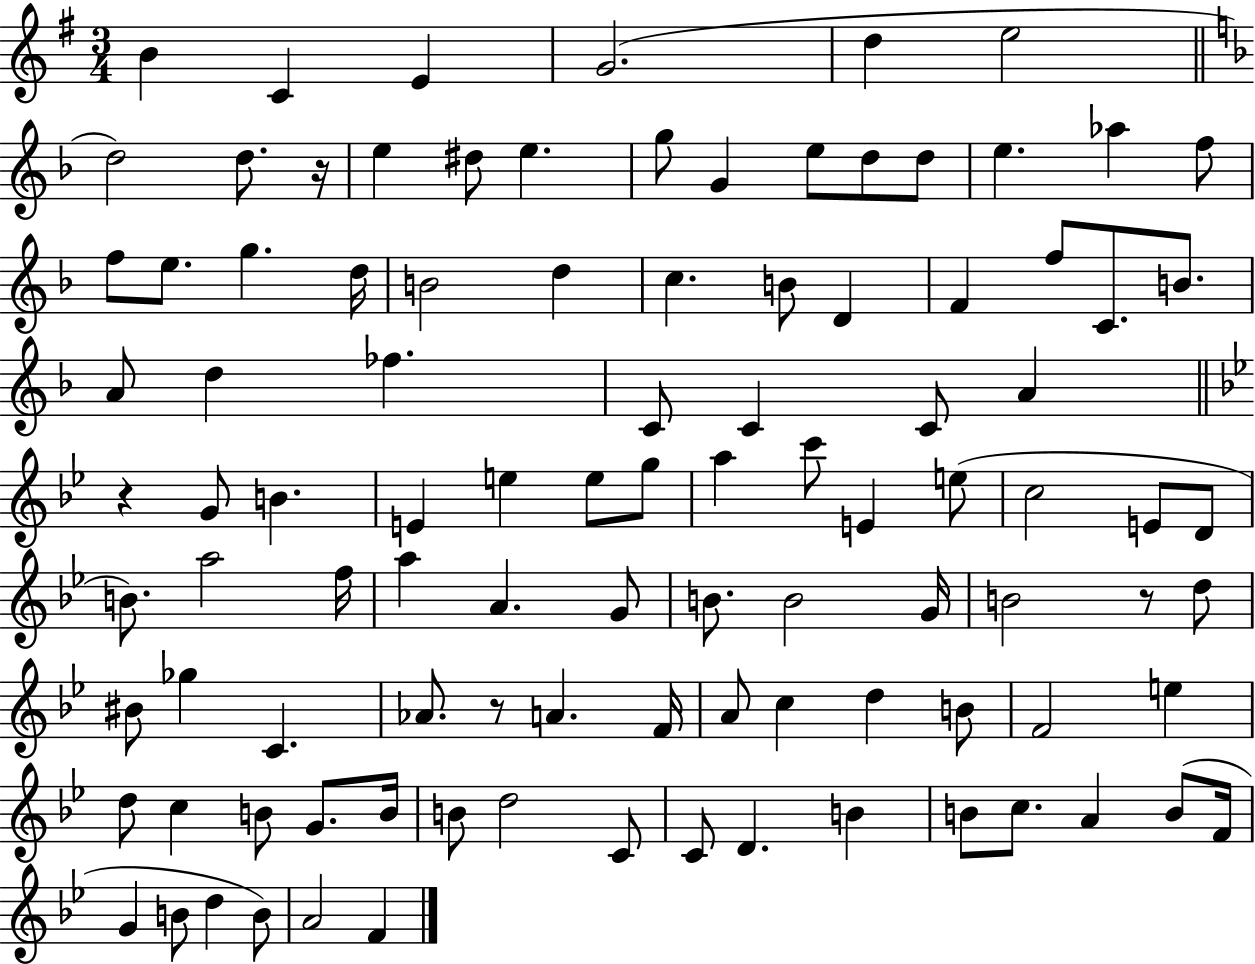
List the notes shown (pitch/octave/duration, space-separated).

B4/q C4/q E4/q G4/h. D5/q E5/h D5/h D5/e. R/s E5/q D#5/e E5/q. G5/e G4/q E5/e D5/e D5/e E5/q. Ab5/q F5/e F5/e E5/e. G5/q. D5/s B4/h D5/q C5/q. B4/e D4/q F4/q F5/e C4/e. B4/e. A4/e D5/q Fb5/q. C4/e C4/q C4/e A4/q R/q G4/e B4/q. E4/q E5/q E5/e G5/e A5/q C6/e E4/q E5/e C5/h E4/e D4/e B4/e. A5/h F5/s A5/q A4/q. G4/e B4/e. B4/h G4/s B4/h R/e D5/e B#4/e Gb5/q C4/q. Ab4/e. R/e A4/q. F4/s A4/e C5/q D5/q B4/e F4/h E5/q D5/e C5/q B4/e G4/e. B4/s B4/e D5/h C4/e C4/e D4/q. B4/q B4/e C5/e. A4/q B4/e F4/s G4/q B4/e D5/q B4/e A4/h F4/q